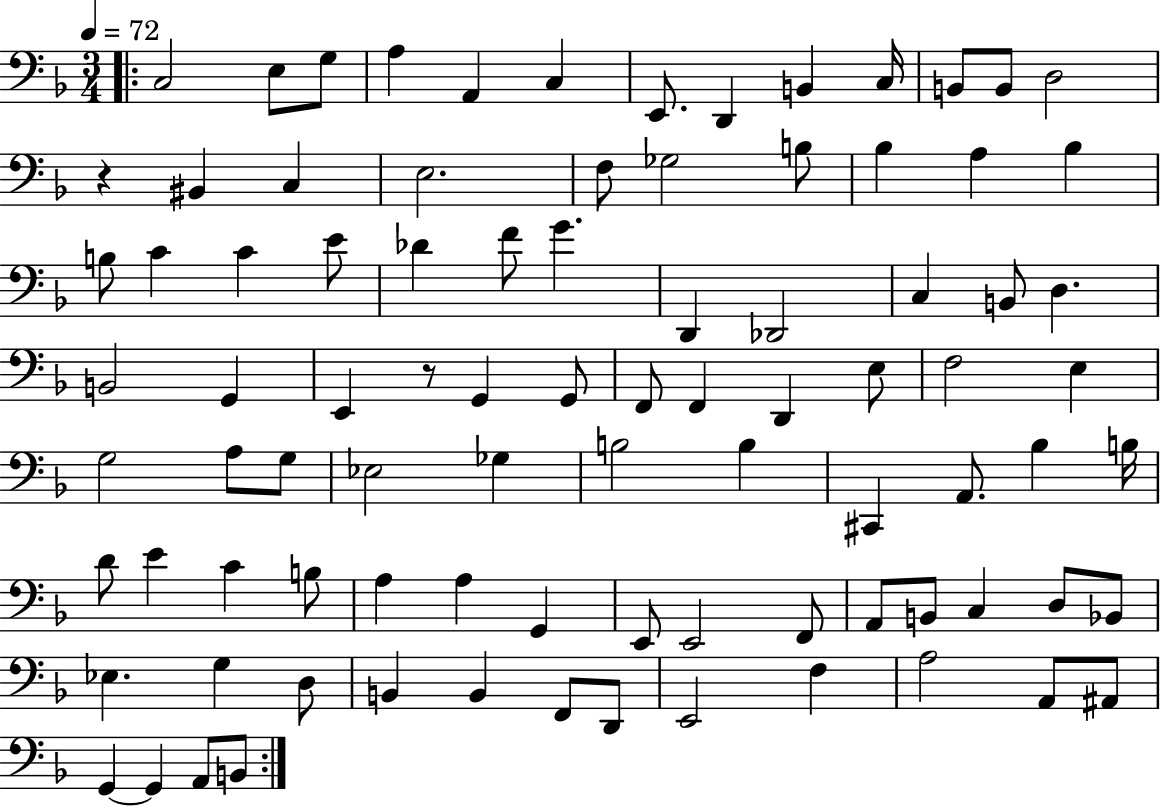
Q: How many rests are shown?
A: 2